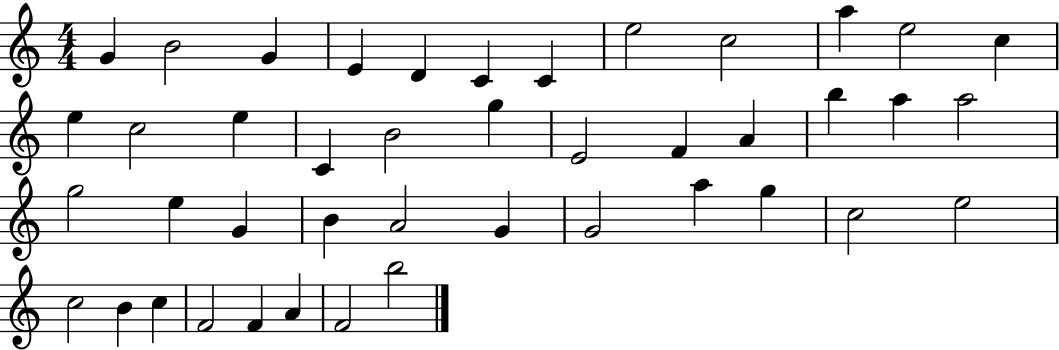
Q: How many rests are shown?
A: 0